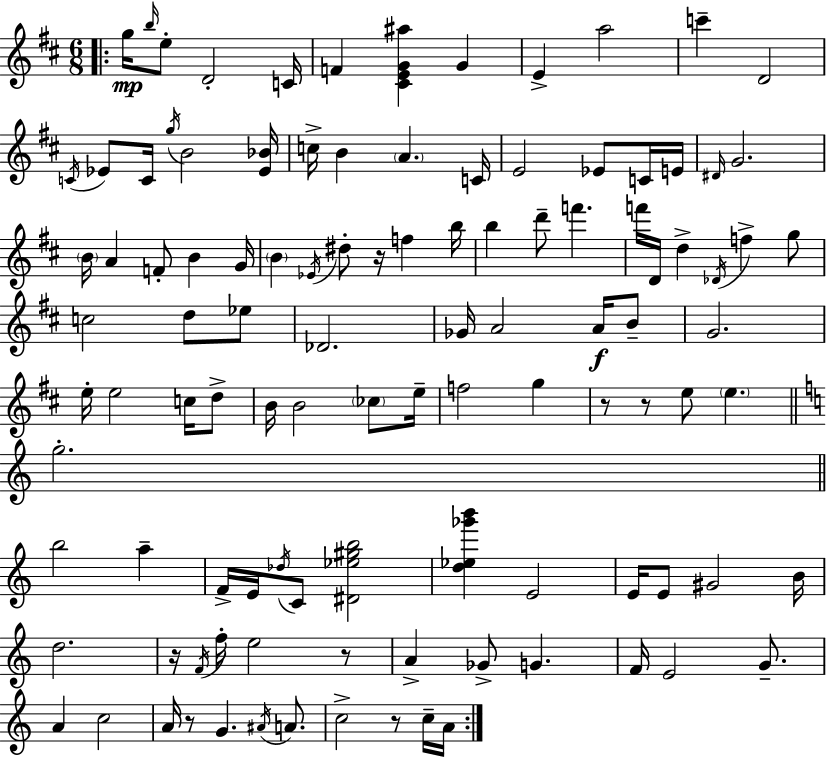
G5/s {B5/s} E5/e D4/h C4/s F4/q [C#4,E4,G4,A#5]/q G4/q E4/q A5/h C6/q D4/h {C4/s} Eb4/e C4/s {G5/s} B4/h [Eb4,Bb4]/s C5/s B4/q A4/q. C4/s E4/h Eb4/e C4/s E4/s {D#4/s} G4/h. B4/s A4/q F4/e B4/q G4/s B4/q {Eb4/s} D#5/e R/s F5/q B5/s B5/q D6/e F6/q. F6/s D4/s D5/q {Db4/s} F5/q G5/e C5/h D5/e Eb5/e Db4/h. Gb4/s A4/h A4/s B4/e G4/h. E5/s E5/h C5/s D5/e B4/s B4/h Cb5/e E5/s F5/h G5/q R/e R/e E5/e E5/q. G5/h. B5/h A5/q F4/s E4/s {Db5/s} C4/e [D#4,Eb5,G#5,B5]/h [D5,Eb5,Gb6,B6]/q E4/h E4/s E4/e G#4/h B4/s D5/h. R/s {F4/s} F5/s E5/h R/e A4/q Gb4/e G4/q. F4/s E4/h G4/e. A4/q C5/h A4/s R/e G4/q. {A#4/s} A4/e. C5/h R/e C5/s A4/s